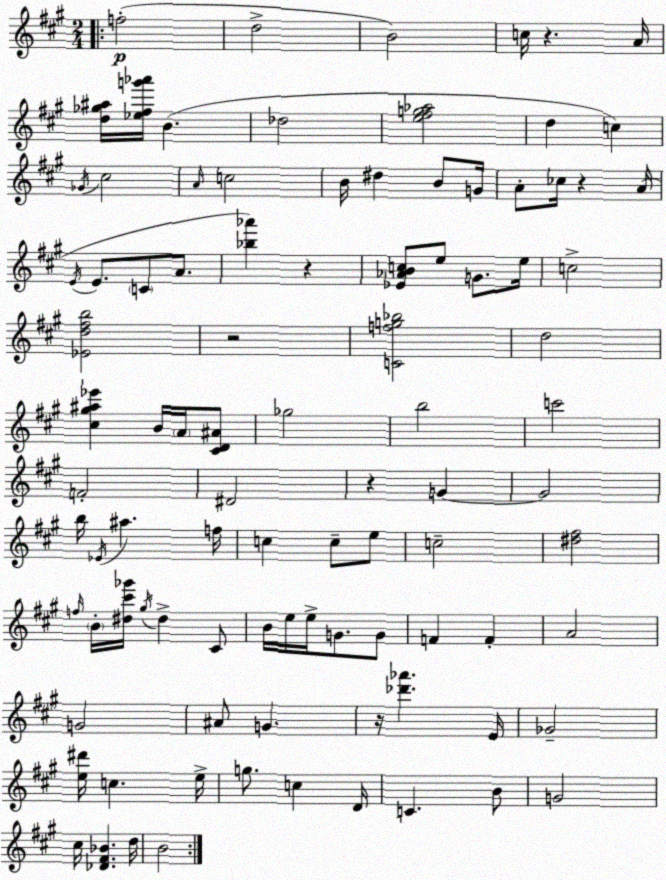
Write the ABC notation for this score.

X:1
T:
M:2/4
L:1/8
K:A
|: (!p!.=f4 | !accent!d4 | B4) | =c/2 z3 A/2 |
[d_g^a]/2 [_ef=g'_a']/2 (B3 | _d4 | [ef=g_a]4 | d2 =c2) |
{/_G/2} c4 | {A/2} =c4 | B/2 ^d2 B =G/2 | .A _c/2 z2 (A/2 |
{/E/2} E3/2 =C A3/2 | [_b_a']2) z2 | [_E_AB=c] =e =G3/2 =e/2 | !accent!=c4 |
[_Edfb]4 | z4 | [=C=f=g_b]4 | d4 |
[cg^a_e']2 B/2 =A/2 [CD^A] | _g4 | b4 | =c'4 |
.=F4 | ^D4 | z2 =G2- | =G4 |
b/2 {/_E/2} ^a3 =f/2 | =c2 !tenuto!=c e | !tenuto!=c4 | [^df]4 |
{=f/2} .B/2 [^dc'_g']/2 {/^g/2} !accent!^d2 C | B/2 e/2 !accent!e/2 =G3/2 =G | =F2 .=F2 | A4 |
=G4 | ^A =G3 | z/2 [_d'_a']3 E/2 | !tenuto!_G4 |
[e^d']/2 =c3 !accent!e/2 | =g3/2 =c2 D/2 | =C3 B | =G4 |
c/2 [_DF_B]3 =d/2 | B4 :|